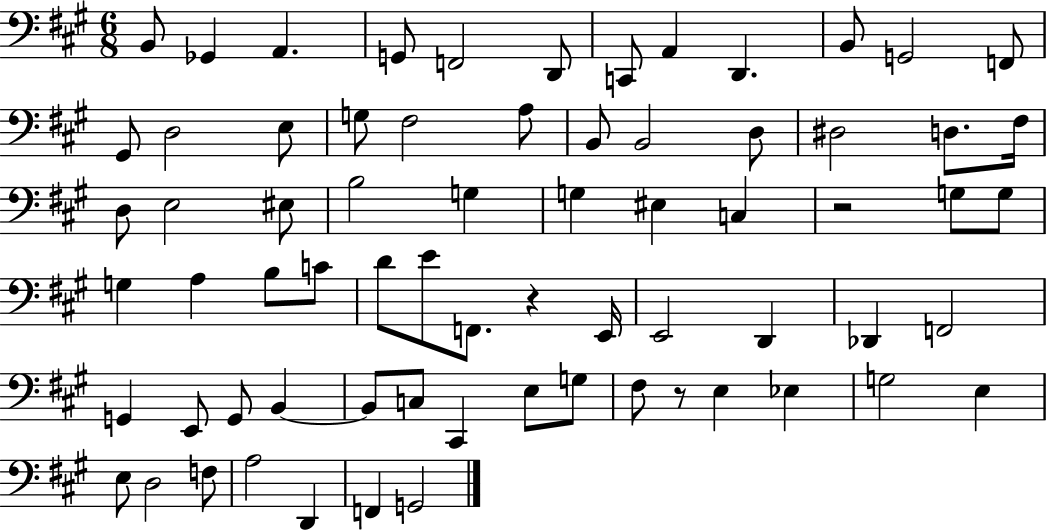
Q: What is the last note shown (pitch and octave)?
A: G2